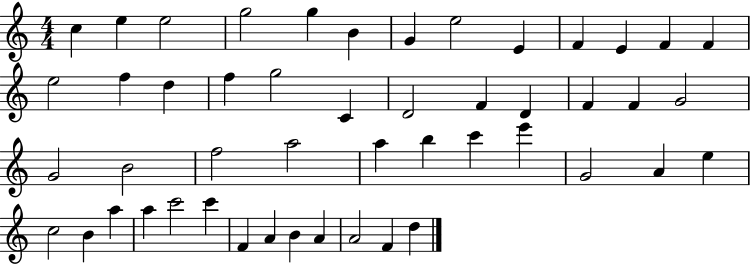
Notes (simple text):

C5/q E5/q E5/h G5/h G5/q B4/q G4/q E5/h E4/q F4/q E4/q F4/q F4/q E5/h F5/q D5/q F5/q G5/h C4/q D4/h F4/q D4/q F4/q F4/q G4/h G4/h B4/h F5/h A5/h A5/q B5/q C6/q E6/q G4/h A4/q E5/q C5/h B4/q A5/q A5/q C6/h C6/q F4/q A4/q B4/q A4/q A4/h F4/q D5/q